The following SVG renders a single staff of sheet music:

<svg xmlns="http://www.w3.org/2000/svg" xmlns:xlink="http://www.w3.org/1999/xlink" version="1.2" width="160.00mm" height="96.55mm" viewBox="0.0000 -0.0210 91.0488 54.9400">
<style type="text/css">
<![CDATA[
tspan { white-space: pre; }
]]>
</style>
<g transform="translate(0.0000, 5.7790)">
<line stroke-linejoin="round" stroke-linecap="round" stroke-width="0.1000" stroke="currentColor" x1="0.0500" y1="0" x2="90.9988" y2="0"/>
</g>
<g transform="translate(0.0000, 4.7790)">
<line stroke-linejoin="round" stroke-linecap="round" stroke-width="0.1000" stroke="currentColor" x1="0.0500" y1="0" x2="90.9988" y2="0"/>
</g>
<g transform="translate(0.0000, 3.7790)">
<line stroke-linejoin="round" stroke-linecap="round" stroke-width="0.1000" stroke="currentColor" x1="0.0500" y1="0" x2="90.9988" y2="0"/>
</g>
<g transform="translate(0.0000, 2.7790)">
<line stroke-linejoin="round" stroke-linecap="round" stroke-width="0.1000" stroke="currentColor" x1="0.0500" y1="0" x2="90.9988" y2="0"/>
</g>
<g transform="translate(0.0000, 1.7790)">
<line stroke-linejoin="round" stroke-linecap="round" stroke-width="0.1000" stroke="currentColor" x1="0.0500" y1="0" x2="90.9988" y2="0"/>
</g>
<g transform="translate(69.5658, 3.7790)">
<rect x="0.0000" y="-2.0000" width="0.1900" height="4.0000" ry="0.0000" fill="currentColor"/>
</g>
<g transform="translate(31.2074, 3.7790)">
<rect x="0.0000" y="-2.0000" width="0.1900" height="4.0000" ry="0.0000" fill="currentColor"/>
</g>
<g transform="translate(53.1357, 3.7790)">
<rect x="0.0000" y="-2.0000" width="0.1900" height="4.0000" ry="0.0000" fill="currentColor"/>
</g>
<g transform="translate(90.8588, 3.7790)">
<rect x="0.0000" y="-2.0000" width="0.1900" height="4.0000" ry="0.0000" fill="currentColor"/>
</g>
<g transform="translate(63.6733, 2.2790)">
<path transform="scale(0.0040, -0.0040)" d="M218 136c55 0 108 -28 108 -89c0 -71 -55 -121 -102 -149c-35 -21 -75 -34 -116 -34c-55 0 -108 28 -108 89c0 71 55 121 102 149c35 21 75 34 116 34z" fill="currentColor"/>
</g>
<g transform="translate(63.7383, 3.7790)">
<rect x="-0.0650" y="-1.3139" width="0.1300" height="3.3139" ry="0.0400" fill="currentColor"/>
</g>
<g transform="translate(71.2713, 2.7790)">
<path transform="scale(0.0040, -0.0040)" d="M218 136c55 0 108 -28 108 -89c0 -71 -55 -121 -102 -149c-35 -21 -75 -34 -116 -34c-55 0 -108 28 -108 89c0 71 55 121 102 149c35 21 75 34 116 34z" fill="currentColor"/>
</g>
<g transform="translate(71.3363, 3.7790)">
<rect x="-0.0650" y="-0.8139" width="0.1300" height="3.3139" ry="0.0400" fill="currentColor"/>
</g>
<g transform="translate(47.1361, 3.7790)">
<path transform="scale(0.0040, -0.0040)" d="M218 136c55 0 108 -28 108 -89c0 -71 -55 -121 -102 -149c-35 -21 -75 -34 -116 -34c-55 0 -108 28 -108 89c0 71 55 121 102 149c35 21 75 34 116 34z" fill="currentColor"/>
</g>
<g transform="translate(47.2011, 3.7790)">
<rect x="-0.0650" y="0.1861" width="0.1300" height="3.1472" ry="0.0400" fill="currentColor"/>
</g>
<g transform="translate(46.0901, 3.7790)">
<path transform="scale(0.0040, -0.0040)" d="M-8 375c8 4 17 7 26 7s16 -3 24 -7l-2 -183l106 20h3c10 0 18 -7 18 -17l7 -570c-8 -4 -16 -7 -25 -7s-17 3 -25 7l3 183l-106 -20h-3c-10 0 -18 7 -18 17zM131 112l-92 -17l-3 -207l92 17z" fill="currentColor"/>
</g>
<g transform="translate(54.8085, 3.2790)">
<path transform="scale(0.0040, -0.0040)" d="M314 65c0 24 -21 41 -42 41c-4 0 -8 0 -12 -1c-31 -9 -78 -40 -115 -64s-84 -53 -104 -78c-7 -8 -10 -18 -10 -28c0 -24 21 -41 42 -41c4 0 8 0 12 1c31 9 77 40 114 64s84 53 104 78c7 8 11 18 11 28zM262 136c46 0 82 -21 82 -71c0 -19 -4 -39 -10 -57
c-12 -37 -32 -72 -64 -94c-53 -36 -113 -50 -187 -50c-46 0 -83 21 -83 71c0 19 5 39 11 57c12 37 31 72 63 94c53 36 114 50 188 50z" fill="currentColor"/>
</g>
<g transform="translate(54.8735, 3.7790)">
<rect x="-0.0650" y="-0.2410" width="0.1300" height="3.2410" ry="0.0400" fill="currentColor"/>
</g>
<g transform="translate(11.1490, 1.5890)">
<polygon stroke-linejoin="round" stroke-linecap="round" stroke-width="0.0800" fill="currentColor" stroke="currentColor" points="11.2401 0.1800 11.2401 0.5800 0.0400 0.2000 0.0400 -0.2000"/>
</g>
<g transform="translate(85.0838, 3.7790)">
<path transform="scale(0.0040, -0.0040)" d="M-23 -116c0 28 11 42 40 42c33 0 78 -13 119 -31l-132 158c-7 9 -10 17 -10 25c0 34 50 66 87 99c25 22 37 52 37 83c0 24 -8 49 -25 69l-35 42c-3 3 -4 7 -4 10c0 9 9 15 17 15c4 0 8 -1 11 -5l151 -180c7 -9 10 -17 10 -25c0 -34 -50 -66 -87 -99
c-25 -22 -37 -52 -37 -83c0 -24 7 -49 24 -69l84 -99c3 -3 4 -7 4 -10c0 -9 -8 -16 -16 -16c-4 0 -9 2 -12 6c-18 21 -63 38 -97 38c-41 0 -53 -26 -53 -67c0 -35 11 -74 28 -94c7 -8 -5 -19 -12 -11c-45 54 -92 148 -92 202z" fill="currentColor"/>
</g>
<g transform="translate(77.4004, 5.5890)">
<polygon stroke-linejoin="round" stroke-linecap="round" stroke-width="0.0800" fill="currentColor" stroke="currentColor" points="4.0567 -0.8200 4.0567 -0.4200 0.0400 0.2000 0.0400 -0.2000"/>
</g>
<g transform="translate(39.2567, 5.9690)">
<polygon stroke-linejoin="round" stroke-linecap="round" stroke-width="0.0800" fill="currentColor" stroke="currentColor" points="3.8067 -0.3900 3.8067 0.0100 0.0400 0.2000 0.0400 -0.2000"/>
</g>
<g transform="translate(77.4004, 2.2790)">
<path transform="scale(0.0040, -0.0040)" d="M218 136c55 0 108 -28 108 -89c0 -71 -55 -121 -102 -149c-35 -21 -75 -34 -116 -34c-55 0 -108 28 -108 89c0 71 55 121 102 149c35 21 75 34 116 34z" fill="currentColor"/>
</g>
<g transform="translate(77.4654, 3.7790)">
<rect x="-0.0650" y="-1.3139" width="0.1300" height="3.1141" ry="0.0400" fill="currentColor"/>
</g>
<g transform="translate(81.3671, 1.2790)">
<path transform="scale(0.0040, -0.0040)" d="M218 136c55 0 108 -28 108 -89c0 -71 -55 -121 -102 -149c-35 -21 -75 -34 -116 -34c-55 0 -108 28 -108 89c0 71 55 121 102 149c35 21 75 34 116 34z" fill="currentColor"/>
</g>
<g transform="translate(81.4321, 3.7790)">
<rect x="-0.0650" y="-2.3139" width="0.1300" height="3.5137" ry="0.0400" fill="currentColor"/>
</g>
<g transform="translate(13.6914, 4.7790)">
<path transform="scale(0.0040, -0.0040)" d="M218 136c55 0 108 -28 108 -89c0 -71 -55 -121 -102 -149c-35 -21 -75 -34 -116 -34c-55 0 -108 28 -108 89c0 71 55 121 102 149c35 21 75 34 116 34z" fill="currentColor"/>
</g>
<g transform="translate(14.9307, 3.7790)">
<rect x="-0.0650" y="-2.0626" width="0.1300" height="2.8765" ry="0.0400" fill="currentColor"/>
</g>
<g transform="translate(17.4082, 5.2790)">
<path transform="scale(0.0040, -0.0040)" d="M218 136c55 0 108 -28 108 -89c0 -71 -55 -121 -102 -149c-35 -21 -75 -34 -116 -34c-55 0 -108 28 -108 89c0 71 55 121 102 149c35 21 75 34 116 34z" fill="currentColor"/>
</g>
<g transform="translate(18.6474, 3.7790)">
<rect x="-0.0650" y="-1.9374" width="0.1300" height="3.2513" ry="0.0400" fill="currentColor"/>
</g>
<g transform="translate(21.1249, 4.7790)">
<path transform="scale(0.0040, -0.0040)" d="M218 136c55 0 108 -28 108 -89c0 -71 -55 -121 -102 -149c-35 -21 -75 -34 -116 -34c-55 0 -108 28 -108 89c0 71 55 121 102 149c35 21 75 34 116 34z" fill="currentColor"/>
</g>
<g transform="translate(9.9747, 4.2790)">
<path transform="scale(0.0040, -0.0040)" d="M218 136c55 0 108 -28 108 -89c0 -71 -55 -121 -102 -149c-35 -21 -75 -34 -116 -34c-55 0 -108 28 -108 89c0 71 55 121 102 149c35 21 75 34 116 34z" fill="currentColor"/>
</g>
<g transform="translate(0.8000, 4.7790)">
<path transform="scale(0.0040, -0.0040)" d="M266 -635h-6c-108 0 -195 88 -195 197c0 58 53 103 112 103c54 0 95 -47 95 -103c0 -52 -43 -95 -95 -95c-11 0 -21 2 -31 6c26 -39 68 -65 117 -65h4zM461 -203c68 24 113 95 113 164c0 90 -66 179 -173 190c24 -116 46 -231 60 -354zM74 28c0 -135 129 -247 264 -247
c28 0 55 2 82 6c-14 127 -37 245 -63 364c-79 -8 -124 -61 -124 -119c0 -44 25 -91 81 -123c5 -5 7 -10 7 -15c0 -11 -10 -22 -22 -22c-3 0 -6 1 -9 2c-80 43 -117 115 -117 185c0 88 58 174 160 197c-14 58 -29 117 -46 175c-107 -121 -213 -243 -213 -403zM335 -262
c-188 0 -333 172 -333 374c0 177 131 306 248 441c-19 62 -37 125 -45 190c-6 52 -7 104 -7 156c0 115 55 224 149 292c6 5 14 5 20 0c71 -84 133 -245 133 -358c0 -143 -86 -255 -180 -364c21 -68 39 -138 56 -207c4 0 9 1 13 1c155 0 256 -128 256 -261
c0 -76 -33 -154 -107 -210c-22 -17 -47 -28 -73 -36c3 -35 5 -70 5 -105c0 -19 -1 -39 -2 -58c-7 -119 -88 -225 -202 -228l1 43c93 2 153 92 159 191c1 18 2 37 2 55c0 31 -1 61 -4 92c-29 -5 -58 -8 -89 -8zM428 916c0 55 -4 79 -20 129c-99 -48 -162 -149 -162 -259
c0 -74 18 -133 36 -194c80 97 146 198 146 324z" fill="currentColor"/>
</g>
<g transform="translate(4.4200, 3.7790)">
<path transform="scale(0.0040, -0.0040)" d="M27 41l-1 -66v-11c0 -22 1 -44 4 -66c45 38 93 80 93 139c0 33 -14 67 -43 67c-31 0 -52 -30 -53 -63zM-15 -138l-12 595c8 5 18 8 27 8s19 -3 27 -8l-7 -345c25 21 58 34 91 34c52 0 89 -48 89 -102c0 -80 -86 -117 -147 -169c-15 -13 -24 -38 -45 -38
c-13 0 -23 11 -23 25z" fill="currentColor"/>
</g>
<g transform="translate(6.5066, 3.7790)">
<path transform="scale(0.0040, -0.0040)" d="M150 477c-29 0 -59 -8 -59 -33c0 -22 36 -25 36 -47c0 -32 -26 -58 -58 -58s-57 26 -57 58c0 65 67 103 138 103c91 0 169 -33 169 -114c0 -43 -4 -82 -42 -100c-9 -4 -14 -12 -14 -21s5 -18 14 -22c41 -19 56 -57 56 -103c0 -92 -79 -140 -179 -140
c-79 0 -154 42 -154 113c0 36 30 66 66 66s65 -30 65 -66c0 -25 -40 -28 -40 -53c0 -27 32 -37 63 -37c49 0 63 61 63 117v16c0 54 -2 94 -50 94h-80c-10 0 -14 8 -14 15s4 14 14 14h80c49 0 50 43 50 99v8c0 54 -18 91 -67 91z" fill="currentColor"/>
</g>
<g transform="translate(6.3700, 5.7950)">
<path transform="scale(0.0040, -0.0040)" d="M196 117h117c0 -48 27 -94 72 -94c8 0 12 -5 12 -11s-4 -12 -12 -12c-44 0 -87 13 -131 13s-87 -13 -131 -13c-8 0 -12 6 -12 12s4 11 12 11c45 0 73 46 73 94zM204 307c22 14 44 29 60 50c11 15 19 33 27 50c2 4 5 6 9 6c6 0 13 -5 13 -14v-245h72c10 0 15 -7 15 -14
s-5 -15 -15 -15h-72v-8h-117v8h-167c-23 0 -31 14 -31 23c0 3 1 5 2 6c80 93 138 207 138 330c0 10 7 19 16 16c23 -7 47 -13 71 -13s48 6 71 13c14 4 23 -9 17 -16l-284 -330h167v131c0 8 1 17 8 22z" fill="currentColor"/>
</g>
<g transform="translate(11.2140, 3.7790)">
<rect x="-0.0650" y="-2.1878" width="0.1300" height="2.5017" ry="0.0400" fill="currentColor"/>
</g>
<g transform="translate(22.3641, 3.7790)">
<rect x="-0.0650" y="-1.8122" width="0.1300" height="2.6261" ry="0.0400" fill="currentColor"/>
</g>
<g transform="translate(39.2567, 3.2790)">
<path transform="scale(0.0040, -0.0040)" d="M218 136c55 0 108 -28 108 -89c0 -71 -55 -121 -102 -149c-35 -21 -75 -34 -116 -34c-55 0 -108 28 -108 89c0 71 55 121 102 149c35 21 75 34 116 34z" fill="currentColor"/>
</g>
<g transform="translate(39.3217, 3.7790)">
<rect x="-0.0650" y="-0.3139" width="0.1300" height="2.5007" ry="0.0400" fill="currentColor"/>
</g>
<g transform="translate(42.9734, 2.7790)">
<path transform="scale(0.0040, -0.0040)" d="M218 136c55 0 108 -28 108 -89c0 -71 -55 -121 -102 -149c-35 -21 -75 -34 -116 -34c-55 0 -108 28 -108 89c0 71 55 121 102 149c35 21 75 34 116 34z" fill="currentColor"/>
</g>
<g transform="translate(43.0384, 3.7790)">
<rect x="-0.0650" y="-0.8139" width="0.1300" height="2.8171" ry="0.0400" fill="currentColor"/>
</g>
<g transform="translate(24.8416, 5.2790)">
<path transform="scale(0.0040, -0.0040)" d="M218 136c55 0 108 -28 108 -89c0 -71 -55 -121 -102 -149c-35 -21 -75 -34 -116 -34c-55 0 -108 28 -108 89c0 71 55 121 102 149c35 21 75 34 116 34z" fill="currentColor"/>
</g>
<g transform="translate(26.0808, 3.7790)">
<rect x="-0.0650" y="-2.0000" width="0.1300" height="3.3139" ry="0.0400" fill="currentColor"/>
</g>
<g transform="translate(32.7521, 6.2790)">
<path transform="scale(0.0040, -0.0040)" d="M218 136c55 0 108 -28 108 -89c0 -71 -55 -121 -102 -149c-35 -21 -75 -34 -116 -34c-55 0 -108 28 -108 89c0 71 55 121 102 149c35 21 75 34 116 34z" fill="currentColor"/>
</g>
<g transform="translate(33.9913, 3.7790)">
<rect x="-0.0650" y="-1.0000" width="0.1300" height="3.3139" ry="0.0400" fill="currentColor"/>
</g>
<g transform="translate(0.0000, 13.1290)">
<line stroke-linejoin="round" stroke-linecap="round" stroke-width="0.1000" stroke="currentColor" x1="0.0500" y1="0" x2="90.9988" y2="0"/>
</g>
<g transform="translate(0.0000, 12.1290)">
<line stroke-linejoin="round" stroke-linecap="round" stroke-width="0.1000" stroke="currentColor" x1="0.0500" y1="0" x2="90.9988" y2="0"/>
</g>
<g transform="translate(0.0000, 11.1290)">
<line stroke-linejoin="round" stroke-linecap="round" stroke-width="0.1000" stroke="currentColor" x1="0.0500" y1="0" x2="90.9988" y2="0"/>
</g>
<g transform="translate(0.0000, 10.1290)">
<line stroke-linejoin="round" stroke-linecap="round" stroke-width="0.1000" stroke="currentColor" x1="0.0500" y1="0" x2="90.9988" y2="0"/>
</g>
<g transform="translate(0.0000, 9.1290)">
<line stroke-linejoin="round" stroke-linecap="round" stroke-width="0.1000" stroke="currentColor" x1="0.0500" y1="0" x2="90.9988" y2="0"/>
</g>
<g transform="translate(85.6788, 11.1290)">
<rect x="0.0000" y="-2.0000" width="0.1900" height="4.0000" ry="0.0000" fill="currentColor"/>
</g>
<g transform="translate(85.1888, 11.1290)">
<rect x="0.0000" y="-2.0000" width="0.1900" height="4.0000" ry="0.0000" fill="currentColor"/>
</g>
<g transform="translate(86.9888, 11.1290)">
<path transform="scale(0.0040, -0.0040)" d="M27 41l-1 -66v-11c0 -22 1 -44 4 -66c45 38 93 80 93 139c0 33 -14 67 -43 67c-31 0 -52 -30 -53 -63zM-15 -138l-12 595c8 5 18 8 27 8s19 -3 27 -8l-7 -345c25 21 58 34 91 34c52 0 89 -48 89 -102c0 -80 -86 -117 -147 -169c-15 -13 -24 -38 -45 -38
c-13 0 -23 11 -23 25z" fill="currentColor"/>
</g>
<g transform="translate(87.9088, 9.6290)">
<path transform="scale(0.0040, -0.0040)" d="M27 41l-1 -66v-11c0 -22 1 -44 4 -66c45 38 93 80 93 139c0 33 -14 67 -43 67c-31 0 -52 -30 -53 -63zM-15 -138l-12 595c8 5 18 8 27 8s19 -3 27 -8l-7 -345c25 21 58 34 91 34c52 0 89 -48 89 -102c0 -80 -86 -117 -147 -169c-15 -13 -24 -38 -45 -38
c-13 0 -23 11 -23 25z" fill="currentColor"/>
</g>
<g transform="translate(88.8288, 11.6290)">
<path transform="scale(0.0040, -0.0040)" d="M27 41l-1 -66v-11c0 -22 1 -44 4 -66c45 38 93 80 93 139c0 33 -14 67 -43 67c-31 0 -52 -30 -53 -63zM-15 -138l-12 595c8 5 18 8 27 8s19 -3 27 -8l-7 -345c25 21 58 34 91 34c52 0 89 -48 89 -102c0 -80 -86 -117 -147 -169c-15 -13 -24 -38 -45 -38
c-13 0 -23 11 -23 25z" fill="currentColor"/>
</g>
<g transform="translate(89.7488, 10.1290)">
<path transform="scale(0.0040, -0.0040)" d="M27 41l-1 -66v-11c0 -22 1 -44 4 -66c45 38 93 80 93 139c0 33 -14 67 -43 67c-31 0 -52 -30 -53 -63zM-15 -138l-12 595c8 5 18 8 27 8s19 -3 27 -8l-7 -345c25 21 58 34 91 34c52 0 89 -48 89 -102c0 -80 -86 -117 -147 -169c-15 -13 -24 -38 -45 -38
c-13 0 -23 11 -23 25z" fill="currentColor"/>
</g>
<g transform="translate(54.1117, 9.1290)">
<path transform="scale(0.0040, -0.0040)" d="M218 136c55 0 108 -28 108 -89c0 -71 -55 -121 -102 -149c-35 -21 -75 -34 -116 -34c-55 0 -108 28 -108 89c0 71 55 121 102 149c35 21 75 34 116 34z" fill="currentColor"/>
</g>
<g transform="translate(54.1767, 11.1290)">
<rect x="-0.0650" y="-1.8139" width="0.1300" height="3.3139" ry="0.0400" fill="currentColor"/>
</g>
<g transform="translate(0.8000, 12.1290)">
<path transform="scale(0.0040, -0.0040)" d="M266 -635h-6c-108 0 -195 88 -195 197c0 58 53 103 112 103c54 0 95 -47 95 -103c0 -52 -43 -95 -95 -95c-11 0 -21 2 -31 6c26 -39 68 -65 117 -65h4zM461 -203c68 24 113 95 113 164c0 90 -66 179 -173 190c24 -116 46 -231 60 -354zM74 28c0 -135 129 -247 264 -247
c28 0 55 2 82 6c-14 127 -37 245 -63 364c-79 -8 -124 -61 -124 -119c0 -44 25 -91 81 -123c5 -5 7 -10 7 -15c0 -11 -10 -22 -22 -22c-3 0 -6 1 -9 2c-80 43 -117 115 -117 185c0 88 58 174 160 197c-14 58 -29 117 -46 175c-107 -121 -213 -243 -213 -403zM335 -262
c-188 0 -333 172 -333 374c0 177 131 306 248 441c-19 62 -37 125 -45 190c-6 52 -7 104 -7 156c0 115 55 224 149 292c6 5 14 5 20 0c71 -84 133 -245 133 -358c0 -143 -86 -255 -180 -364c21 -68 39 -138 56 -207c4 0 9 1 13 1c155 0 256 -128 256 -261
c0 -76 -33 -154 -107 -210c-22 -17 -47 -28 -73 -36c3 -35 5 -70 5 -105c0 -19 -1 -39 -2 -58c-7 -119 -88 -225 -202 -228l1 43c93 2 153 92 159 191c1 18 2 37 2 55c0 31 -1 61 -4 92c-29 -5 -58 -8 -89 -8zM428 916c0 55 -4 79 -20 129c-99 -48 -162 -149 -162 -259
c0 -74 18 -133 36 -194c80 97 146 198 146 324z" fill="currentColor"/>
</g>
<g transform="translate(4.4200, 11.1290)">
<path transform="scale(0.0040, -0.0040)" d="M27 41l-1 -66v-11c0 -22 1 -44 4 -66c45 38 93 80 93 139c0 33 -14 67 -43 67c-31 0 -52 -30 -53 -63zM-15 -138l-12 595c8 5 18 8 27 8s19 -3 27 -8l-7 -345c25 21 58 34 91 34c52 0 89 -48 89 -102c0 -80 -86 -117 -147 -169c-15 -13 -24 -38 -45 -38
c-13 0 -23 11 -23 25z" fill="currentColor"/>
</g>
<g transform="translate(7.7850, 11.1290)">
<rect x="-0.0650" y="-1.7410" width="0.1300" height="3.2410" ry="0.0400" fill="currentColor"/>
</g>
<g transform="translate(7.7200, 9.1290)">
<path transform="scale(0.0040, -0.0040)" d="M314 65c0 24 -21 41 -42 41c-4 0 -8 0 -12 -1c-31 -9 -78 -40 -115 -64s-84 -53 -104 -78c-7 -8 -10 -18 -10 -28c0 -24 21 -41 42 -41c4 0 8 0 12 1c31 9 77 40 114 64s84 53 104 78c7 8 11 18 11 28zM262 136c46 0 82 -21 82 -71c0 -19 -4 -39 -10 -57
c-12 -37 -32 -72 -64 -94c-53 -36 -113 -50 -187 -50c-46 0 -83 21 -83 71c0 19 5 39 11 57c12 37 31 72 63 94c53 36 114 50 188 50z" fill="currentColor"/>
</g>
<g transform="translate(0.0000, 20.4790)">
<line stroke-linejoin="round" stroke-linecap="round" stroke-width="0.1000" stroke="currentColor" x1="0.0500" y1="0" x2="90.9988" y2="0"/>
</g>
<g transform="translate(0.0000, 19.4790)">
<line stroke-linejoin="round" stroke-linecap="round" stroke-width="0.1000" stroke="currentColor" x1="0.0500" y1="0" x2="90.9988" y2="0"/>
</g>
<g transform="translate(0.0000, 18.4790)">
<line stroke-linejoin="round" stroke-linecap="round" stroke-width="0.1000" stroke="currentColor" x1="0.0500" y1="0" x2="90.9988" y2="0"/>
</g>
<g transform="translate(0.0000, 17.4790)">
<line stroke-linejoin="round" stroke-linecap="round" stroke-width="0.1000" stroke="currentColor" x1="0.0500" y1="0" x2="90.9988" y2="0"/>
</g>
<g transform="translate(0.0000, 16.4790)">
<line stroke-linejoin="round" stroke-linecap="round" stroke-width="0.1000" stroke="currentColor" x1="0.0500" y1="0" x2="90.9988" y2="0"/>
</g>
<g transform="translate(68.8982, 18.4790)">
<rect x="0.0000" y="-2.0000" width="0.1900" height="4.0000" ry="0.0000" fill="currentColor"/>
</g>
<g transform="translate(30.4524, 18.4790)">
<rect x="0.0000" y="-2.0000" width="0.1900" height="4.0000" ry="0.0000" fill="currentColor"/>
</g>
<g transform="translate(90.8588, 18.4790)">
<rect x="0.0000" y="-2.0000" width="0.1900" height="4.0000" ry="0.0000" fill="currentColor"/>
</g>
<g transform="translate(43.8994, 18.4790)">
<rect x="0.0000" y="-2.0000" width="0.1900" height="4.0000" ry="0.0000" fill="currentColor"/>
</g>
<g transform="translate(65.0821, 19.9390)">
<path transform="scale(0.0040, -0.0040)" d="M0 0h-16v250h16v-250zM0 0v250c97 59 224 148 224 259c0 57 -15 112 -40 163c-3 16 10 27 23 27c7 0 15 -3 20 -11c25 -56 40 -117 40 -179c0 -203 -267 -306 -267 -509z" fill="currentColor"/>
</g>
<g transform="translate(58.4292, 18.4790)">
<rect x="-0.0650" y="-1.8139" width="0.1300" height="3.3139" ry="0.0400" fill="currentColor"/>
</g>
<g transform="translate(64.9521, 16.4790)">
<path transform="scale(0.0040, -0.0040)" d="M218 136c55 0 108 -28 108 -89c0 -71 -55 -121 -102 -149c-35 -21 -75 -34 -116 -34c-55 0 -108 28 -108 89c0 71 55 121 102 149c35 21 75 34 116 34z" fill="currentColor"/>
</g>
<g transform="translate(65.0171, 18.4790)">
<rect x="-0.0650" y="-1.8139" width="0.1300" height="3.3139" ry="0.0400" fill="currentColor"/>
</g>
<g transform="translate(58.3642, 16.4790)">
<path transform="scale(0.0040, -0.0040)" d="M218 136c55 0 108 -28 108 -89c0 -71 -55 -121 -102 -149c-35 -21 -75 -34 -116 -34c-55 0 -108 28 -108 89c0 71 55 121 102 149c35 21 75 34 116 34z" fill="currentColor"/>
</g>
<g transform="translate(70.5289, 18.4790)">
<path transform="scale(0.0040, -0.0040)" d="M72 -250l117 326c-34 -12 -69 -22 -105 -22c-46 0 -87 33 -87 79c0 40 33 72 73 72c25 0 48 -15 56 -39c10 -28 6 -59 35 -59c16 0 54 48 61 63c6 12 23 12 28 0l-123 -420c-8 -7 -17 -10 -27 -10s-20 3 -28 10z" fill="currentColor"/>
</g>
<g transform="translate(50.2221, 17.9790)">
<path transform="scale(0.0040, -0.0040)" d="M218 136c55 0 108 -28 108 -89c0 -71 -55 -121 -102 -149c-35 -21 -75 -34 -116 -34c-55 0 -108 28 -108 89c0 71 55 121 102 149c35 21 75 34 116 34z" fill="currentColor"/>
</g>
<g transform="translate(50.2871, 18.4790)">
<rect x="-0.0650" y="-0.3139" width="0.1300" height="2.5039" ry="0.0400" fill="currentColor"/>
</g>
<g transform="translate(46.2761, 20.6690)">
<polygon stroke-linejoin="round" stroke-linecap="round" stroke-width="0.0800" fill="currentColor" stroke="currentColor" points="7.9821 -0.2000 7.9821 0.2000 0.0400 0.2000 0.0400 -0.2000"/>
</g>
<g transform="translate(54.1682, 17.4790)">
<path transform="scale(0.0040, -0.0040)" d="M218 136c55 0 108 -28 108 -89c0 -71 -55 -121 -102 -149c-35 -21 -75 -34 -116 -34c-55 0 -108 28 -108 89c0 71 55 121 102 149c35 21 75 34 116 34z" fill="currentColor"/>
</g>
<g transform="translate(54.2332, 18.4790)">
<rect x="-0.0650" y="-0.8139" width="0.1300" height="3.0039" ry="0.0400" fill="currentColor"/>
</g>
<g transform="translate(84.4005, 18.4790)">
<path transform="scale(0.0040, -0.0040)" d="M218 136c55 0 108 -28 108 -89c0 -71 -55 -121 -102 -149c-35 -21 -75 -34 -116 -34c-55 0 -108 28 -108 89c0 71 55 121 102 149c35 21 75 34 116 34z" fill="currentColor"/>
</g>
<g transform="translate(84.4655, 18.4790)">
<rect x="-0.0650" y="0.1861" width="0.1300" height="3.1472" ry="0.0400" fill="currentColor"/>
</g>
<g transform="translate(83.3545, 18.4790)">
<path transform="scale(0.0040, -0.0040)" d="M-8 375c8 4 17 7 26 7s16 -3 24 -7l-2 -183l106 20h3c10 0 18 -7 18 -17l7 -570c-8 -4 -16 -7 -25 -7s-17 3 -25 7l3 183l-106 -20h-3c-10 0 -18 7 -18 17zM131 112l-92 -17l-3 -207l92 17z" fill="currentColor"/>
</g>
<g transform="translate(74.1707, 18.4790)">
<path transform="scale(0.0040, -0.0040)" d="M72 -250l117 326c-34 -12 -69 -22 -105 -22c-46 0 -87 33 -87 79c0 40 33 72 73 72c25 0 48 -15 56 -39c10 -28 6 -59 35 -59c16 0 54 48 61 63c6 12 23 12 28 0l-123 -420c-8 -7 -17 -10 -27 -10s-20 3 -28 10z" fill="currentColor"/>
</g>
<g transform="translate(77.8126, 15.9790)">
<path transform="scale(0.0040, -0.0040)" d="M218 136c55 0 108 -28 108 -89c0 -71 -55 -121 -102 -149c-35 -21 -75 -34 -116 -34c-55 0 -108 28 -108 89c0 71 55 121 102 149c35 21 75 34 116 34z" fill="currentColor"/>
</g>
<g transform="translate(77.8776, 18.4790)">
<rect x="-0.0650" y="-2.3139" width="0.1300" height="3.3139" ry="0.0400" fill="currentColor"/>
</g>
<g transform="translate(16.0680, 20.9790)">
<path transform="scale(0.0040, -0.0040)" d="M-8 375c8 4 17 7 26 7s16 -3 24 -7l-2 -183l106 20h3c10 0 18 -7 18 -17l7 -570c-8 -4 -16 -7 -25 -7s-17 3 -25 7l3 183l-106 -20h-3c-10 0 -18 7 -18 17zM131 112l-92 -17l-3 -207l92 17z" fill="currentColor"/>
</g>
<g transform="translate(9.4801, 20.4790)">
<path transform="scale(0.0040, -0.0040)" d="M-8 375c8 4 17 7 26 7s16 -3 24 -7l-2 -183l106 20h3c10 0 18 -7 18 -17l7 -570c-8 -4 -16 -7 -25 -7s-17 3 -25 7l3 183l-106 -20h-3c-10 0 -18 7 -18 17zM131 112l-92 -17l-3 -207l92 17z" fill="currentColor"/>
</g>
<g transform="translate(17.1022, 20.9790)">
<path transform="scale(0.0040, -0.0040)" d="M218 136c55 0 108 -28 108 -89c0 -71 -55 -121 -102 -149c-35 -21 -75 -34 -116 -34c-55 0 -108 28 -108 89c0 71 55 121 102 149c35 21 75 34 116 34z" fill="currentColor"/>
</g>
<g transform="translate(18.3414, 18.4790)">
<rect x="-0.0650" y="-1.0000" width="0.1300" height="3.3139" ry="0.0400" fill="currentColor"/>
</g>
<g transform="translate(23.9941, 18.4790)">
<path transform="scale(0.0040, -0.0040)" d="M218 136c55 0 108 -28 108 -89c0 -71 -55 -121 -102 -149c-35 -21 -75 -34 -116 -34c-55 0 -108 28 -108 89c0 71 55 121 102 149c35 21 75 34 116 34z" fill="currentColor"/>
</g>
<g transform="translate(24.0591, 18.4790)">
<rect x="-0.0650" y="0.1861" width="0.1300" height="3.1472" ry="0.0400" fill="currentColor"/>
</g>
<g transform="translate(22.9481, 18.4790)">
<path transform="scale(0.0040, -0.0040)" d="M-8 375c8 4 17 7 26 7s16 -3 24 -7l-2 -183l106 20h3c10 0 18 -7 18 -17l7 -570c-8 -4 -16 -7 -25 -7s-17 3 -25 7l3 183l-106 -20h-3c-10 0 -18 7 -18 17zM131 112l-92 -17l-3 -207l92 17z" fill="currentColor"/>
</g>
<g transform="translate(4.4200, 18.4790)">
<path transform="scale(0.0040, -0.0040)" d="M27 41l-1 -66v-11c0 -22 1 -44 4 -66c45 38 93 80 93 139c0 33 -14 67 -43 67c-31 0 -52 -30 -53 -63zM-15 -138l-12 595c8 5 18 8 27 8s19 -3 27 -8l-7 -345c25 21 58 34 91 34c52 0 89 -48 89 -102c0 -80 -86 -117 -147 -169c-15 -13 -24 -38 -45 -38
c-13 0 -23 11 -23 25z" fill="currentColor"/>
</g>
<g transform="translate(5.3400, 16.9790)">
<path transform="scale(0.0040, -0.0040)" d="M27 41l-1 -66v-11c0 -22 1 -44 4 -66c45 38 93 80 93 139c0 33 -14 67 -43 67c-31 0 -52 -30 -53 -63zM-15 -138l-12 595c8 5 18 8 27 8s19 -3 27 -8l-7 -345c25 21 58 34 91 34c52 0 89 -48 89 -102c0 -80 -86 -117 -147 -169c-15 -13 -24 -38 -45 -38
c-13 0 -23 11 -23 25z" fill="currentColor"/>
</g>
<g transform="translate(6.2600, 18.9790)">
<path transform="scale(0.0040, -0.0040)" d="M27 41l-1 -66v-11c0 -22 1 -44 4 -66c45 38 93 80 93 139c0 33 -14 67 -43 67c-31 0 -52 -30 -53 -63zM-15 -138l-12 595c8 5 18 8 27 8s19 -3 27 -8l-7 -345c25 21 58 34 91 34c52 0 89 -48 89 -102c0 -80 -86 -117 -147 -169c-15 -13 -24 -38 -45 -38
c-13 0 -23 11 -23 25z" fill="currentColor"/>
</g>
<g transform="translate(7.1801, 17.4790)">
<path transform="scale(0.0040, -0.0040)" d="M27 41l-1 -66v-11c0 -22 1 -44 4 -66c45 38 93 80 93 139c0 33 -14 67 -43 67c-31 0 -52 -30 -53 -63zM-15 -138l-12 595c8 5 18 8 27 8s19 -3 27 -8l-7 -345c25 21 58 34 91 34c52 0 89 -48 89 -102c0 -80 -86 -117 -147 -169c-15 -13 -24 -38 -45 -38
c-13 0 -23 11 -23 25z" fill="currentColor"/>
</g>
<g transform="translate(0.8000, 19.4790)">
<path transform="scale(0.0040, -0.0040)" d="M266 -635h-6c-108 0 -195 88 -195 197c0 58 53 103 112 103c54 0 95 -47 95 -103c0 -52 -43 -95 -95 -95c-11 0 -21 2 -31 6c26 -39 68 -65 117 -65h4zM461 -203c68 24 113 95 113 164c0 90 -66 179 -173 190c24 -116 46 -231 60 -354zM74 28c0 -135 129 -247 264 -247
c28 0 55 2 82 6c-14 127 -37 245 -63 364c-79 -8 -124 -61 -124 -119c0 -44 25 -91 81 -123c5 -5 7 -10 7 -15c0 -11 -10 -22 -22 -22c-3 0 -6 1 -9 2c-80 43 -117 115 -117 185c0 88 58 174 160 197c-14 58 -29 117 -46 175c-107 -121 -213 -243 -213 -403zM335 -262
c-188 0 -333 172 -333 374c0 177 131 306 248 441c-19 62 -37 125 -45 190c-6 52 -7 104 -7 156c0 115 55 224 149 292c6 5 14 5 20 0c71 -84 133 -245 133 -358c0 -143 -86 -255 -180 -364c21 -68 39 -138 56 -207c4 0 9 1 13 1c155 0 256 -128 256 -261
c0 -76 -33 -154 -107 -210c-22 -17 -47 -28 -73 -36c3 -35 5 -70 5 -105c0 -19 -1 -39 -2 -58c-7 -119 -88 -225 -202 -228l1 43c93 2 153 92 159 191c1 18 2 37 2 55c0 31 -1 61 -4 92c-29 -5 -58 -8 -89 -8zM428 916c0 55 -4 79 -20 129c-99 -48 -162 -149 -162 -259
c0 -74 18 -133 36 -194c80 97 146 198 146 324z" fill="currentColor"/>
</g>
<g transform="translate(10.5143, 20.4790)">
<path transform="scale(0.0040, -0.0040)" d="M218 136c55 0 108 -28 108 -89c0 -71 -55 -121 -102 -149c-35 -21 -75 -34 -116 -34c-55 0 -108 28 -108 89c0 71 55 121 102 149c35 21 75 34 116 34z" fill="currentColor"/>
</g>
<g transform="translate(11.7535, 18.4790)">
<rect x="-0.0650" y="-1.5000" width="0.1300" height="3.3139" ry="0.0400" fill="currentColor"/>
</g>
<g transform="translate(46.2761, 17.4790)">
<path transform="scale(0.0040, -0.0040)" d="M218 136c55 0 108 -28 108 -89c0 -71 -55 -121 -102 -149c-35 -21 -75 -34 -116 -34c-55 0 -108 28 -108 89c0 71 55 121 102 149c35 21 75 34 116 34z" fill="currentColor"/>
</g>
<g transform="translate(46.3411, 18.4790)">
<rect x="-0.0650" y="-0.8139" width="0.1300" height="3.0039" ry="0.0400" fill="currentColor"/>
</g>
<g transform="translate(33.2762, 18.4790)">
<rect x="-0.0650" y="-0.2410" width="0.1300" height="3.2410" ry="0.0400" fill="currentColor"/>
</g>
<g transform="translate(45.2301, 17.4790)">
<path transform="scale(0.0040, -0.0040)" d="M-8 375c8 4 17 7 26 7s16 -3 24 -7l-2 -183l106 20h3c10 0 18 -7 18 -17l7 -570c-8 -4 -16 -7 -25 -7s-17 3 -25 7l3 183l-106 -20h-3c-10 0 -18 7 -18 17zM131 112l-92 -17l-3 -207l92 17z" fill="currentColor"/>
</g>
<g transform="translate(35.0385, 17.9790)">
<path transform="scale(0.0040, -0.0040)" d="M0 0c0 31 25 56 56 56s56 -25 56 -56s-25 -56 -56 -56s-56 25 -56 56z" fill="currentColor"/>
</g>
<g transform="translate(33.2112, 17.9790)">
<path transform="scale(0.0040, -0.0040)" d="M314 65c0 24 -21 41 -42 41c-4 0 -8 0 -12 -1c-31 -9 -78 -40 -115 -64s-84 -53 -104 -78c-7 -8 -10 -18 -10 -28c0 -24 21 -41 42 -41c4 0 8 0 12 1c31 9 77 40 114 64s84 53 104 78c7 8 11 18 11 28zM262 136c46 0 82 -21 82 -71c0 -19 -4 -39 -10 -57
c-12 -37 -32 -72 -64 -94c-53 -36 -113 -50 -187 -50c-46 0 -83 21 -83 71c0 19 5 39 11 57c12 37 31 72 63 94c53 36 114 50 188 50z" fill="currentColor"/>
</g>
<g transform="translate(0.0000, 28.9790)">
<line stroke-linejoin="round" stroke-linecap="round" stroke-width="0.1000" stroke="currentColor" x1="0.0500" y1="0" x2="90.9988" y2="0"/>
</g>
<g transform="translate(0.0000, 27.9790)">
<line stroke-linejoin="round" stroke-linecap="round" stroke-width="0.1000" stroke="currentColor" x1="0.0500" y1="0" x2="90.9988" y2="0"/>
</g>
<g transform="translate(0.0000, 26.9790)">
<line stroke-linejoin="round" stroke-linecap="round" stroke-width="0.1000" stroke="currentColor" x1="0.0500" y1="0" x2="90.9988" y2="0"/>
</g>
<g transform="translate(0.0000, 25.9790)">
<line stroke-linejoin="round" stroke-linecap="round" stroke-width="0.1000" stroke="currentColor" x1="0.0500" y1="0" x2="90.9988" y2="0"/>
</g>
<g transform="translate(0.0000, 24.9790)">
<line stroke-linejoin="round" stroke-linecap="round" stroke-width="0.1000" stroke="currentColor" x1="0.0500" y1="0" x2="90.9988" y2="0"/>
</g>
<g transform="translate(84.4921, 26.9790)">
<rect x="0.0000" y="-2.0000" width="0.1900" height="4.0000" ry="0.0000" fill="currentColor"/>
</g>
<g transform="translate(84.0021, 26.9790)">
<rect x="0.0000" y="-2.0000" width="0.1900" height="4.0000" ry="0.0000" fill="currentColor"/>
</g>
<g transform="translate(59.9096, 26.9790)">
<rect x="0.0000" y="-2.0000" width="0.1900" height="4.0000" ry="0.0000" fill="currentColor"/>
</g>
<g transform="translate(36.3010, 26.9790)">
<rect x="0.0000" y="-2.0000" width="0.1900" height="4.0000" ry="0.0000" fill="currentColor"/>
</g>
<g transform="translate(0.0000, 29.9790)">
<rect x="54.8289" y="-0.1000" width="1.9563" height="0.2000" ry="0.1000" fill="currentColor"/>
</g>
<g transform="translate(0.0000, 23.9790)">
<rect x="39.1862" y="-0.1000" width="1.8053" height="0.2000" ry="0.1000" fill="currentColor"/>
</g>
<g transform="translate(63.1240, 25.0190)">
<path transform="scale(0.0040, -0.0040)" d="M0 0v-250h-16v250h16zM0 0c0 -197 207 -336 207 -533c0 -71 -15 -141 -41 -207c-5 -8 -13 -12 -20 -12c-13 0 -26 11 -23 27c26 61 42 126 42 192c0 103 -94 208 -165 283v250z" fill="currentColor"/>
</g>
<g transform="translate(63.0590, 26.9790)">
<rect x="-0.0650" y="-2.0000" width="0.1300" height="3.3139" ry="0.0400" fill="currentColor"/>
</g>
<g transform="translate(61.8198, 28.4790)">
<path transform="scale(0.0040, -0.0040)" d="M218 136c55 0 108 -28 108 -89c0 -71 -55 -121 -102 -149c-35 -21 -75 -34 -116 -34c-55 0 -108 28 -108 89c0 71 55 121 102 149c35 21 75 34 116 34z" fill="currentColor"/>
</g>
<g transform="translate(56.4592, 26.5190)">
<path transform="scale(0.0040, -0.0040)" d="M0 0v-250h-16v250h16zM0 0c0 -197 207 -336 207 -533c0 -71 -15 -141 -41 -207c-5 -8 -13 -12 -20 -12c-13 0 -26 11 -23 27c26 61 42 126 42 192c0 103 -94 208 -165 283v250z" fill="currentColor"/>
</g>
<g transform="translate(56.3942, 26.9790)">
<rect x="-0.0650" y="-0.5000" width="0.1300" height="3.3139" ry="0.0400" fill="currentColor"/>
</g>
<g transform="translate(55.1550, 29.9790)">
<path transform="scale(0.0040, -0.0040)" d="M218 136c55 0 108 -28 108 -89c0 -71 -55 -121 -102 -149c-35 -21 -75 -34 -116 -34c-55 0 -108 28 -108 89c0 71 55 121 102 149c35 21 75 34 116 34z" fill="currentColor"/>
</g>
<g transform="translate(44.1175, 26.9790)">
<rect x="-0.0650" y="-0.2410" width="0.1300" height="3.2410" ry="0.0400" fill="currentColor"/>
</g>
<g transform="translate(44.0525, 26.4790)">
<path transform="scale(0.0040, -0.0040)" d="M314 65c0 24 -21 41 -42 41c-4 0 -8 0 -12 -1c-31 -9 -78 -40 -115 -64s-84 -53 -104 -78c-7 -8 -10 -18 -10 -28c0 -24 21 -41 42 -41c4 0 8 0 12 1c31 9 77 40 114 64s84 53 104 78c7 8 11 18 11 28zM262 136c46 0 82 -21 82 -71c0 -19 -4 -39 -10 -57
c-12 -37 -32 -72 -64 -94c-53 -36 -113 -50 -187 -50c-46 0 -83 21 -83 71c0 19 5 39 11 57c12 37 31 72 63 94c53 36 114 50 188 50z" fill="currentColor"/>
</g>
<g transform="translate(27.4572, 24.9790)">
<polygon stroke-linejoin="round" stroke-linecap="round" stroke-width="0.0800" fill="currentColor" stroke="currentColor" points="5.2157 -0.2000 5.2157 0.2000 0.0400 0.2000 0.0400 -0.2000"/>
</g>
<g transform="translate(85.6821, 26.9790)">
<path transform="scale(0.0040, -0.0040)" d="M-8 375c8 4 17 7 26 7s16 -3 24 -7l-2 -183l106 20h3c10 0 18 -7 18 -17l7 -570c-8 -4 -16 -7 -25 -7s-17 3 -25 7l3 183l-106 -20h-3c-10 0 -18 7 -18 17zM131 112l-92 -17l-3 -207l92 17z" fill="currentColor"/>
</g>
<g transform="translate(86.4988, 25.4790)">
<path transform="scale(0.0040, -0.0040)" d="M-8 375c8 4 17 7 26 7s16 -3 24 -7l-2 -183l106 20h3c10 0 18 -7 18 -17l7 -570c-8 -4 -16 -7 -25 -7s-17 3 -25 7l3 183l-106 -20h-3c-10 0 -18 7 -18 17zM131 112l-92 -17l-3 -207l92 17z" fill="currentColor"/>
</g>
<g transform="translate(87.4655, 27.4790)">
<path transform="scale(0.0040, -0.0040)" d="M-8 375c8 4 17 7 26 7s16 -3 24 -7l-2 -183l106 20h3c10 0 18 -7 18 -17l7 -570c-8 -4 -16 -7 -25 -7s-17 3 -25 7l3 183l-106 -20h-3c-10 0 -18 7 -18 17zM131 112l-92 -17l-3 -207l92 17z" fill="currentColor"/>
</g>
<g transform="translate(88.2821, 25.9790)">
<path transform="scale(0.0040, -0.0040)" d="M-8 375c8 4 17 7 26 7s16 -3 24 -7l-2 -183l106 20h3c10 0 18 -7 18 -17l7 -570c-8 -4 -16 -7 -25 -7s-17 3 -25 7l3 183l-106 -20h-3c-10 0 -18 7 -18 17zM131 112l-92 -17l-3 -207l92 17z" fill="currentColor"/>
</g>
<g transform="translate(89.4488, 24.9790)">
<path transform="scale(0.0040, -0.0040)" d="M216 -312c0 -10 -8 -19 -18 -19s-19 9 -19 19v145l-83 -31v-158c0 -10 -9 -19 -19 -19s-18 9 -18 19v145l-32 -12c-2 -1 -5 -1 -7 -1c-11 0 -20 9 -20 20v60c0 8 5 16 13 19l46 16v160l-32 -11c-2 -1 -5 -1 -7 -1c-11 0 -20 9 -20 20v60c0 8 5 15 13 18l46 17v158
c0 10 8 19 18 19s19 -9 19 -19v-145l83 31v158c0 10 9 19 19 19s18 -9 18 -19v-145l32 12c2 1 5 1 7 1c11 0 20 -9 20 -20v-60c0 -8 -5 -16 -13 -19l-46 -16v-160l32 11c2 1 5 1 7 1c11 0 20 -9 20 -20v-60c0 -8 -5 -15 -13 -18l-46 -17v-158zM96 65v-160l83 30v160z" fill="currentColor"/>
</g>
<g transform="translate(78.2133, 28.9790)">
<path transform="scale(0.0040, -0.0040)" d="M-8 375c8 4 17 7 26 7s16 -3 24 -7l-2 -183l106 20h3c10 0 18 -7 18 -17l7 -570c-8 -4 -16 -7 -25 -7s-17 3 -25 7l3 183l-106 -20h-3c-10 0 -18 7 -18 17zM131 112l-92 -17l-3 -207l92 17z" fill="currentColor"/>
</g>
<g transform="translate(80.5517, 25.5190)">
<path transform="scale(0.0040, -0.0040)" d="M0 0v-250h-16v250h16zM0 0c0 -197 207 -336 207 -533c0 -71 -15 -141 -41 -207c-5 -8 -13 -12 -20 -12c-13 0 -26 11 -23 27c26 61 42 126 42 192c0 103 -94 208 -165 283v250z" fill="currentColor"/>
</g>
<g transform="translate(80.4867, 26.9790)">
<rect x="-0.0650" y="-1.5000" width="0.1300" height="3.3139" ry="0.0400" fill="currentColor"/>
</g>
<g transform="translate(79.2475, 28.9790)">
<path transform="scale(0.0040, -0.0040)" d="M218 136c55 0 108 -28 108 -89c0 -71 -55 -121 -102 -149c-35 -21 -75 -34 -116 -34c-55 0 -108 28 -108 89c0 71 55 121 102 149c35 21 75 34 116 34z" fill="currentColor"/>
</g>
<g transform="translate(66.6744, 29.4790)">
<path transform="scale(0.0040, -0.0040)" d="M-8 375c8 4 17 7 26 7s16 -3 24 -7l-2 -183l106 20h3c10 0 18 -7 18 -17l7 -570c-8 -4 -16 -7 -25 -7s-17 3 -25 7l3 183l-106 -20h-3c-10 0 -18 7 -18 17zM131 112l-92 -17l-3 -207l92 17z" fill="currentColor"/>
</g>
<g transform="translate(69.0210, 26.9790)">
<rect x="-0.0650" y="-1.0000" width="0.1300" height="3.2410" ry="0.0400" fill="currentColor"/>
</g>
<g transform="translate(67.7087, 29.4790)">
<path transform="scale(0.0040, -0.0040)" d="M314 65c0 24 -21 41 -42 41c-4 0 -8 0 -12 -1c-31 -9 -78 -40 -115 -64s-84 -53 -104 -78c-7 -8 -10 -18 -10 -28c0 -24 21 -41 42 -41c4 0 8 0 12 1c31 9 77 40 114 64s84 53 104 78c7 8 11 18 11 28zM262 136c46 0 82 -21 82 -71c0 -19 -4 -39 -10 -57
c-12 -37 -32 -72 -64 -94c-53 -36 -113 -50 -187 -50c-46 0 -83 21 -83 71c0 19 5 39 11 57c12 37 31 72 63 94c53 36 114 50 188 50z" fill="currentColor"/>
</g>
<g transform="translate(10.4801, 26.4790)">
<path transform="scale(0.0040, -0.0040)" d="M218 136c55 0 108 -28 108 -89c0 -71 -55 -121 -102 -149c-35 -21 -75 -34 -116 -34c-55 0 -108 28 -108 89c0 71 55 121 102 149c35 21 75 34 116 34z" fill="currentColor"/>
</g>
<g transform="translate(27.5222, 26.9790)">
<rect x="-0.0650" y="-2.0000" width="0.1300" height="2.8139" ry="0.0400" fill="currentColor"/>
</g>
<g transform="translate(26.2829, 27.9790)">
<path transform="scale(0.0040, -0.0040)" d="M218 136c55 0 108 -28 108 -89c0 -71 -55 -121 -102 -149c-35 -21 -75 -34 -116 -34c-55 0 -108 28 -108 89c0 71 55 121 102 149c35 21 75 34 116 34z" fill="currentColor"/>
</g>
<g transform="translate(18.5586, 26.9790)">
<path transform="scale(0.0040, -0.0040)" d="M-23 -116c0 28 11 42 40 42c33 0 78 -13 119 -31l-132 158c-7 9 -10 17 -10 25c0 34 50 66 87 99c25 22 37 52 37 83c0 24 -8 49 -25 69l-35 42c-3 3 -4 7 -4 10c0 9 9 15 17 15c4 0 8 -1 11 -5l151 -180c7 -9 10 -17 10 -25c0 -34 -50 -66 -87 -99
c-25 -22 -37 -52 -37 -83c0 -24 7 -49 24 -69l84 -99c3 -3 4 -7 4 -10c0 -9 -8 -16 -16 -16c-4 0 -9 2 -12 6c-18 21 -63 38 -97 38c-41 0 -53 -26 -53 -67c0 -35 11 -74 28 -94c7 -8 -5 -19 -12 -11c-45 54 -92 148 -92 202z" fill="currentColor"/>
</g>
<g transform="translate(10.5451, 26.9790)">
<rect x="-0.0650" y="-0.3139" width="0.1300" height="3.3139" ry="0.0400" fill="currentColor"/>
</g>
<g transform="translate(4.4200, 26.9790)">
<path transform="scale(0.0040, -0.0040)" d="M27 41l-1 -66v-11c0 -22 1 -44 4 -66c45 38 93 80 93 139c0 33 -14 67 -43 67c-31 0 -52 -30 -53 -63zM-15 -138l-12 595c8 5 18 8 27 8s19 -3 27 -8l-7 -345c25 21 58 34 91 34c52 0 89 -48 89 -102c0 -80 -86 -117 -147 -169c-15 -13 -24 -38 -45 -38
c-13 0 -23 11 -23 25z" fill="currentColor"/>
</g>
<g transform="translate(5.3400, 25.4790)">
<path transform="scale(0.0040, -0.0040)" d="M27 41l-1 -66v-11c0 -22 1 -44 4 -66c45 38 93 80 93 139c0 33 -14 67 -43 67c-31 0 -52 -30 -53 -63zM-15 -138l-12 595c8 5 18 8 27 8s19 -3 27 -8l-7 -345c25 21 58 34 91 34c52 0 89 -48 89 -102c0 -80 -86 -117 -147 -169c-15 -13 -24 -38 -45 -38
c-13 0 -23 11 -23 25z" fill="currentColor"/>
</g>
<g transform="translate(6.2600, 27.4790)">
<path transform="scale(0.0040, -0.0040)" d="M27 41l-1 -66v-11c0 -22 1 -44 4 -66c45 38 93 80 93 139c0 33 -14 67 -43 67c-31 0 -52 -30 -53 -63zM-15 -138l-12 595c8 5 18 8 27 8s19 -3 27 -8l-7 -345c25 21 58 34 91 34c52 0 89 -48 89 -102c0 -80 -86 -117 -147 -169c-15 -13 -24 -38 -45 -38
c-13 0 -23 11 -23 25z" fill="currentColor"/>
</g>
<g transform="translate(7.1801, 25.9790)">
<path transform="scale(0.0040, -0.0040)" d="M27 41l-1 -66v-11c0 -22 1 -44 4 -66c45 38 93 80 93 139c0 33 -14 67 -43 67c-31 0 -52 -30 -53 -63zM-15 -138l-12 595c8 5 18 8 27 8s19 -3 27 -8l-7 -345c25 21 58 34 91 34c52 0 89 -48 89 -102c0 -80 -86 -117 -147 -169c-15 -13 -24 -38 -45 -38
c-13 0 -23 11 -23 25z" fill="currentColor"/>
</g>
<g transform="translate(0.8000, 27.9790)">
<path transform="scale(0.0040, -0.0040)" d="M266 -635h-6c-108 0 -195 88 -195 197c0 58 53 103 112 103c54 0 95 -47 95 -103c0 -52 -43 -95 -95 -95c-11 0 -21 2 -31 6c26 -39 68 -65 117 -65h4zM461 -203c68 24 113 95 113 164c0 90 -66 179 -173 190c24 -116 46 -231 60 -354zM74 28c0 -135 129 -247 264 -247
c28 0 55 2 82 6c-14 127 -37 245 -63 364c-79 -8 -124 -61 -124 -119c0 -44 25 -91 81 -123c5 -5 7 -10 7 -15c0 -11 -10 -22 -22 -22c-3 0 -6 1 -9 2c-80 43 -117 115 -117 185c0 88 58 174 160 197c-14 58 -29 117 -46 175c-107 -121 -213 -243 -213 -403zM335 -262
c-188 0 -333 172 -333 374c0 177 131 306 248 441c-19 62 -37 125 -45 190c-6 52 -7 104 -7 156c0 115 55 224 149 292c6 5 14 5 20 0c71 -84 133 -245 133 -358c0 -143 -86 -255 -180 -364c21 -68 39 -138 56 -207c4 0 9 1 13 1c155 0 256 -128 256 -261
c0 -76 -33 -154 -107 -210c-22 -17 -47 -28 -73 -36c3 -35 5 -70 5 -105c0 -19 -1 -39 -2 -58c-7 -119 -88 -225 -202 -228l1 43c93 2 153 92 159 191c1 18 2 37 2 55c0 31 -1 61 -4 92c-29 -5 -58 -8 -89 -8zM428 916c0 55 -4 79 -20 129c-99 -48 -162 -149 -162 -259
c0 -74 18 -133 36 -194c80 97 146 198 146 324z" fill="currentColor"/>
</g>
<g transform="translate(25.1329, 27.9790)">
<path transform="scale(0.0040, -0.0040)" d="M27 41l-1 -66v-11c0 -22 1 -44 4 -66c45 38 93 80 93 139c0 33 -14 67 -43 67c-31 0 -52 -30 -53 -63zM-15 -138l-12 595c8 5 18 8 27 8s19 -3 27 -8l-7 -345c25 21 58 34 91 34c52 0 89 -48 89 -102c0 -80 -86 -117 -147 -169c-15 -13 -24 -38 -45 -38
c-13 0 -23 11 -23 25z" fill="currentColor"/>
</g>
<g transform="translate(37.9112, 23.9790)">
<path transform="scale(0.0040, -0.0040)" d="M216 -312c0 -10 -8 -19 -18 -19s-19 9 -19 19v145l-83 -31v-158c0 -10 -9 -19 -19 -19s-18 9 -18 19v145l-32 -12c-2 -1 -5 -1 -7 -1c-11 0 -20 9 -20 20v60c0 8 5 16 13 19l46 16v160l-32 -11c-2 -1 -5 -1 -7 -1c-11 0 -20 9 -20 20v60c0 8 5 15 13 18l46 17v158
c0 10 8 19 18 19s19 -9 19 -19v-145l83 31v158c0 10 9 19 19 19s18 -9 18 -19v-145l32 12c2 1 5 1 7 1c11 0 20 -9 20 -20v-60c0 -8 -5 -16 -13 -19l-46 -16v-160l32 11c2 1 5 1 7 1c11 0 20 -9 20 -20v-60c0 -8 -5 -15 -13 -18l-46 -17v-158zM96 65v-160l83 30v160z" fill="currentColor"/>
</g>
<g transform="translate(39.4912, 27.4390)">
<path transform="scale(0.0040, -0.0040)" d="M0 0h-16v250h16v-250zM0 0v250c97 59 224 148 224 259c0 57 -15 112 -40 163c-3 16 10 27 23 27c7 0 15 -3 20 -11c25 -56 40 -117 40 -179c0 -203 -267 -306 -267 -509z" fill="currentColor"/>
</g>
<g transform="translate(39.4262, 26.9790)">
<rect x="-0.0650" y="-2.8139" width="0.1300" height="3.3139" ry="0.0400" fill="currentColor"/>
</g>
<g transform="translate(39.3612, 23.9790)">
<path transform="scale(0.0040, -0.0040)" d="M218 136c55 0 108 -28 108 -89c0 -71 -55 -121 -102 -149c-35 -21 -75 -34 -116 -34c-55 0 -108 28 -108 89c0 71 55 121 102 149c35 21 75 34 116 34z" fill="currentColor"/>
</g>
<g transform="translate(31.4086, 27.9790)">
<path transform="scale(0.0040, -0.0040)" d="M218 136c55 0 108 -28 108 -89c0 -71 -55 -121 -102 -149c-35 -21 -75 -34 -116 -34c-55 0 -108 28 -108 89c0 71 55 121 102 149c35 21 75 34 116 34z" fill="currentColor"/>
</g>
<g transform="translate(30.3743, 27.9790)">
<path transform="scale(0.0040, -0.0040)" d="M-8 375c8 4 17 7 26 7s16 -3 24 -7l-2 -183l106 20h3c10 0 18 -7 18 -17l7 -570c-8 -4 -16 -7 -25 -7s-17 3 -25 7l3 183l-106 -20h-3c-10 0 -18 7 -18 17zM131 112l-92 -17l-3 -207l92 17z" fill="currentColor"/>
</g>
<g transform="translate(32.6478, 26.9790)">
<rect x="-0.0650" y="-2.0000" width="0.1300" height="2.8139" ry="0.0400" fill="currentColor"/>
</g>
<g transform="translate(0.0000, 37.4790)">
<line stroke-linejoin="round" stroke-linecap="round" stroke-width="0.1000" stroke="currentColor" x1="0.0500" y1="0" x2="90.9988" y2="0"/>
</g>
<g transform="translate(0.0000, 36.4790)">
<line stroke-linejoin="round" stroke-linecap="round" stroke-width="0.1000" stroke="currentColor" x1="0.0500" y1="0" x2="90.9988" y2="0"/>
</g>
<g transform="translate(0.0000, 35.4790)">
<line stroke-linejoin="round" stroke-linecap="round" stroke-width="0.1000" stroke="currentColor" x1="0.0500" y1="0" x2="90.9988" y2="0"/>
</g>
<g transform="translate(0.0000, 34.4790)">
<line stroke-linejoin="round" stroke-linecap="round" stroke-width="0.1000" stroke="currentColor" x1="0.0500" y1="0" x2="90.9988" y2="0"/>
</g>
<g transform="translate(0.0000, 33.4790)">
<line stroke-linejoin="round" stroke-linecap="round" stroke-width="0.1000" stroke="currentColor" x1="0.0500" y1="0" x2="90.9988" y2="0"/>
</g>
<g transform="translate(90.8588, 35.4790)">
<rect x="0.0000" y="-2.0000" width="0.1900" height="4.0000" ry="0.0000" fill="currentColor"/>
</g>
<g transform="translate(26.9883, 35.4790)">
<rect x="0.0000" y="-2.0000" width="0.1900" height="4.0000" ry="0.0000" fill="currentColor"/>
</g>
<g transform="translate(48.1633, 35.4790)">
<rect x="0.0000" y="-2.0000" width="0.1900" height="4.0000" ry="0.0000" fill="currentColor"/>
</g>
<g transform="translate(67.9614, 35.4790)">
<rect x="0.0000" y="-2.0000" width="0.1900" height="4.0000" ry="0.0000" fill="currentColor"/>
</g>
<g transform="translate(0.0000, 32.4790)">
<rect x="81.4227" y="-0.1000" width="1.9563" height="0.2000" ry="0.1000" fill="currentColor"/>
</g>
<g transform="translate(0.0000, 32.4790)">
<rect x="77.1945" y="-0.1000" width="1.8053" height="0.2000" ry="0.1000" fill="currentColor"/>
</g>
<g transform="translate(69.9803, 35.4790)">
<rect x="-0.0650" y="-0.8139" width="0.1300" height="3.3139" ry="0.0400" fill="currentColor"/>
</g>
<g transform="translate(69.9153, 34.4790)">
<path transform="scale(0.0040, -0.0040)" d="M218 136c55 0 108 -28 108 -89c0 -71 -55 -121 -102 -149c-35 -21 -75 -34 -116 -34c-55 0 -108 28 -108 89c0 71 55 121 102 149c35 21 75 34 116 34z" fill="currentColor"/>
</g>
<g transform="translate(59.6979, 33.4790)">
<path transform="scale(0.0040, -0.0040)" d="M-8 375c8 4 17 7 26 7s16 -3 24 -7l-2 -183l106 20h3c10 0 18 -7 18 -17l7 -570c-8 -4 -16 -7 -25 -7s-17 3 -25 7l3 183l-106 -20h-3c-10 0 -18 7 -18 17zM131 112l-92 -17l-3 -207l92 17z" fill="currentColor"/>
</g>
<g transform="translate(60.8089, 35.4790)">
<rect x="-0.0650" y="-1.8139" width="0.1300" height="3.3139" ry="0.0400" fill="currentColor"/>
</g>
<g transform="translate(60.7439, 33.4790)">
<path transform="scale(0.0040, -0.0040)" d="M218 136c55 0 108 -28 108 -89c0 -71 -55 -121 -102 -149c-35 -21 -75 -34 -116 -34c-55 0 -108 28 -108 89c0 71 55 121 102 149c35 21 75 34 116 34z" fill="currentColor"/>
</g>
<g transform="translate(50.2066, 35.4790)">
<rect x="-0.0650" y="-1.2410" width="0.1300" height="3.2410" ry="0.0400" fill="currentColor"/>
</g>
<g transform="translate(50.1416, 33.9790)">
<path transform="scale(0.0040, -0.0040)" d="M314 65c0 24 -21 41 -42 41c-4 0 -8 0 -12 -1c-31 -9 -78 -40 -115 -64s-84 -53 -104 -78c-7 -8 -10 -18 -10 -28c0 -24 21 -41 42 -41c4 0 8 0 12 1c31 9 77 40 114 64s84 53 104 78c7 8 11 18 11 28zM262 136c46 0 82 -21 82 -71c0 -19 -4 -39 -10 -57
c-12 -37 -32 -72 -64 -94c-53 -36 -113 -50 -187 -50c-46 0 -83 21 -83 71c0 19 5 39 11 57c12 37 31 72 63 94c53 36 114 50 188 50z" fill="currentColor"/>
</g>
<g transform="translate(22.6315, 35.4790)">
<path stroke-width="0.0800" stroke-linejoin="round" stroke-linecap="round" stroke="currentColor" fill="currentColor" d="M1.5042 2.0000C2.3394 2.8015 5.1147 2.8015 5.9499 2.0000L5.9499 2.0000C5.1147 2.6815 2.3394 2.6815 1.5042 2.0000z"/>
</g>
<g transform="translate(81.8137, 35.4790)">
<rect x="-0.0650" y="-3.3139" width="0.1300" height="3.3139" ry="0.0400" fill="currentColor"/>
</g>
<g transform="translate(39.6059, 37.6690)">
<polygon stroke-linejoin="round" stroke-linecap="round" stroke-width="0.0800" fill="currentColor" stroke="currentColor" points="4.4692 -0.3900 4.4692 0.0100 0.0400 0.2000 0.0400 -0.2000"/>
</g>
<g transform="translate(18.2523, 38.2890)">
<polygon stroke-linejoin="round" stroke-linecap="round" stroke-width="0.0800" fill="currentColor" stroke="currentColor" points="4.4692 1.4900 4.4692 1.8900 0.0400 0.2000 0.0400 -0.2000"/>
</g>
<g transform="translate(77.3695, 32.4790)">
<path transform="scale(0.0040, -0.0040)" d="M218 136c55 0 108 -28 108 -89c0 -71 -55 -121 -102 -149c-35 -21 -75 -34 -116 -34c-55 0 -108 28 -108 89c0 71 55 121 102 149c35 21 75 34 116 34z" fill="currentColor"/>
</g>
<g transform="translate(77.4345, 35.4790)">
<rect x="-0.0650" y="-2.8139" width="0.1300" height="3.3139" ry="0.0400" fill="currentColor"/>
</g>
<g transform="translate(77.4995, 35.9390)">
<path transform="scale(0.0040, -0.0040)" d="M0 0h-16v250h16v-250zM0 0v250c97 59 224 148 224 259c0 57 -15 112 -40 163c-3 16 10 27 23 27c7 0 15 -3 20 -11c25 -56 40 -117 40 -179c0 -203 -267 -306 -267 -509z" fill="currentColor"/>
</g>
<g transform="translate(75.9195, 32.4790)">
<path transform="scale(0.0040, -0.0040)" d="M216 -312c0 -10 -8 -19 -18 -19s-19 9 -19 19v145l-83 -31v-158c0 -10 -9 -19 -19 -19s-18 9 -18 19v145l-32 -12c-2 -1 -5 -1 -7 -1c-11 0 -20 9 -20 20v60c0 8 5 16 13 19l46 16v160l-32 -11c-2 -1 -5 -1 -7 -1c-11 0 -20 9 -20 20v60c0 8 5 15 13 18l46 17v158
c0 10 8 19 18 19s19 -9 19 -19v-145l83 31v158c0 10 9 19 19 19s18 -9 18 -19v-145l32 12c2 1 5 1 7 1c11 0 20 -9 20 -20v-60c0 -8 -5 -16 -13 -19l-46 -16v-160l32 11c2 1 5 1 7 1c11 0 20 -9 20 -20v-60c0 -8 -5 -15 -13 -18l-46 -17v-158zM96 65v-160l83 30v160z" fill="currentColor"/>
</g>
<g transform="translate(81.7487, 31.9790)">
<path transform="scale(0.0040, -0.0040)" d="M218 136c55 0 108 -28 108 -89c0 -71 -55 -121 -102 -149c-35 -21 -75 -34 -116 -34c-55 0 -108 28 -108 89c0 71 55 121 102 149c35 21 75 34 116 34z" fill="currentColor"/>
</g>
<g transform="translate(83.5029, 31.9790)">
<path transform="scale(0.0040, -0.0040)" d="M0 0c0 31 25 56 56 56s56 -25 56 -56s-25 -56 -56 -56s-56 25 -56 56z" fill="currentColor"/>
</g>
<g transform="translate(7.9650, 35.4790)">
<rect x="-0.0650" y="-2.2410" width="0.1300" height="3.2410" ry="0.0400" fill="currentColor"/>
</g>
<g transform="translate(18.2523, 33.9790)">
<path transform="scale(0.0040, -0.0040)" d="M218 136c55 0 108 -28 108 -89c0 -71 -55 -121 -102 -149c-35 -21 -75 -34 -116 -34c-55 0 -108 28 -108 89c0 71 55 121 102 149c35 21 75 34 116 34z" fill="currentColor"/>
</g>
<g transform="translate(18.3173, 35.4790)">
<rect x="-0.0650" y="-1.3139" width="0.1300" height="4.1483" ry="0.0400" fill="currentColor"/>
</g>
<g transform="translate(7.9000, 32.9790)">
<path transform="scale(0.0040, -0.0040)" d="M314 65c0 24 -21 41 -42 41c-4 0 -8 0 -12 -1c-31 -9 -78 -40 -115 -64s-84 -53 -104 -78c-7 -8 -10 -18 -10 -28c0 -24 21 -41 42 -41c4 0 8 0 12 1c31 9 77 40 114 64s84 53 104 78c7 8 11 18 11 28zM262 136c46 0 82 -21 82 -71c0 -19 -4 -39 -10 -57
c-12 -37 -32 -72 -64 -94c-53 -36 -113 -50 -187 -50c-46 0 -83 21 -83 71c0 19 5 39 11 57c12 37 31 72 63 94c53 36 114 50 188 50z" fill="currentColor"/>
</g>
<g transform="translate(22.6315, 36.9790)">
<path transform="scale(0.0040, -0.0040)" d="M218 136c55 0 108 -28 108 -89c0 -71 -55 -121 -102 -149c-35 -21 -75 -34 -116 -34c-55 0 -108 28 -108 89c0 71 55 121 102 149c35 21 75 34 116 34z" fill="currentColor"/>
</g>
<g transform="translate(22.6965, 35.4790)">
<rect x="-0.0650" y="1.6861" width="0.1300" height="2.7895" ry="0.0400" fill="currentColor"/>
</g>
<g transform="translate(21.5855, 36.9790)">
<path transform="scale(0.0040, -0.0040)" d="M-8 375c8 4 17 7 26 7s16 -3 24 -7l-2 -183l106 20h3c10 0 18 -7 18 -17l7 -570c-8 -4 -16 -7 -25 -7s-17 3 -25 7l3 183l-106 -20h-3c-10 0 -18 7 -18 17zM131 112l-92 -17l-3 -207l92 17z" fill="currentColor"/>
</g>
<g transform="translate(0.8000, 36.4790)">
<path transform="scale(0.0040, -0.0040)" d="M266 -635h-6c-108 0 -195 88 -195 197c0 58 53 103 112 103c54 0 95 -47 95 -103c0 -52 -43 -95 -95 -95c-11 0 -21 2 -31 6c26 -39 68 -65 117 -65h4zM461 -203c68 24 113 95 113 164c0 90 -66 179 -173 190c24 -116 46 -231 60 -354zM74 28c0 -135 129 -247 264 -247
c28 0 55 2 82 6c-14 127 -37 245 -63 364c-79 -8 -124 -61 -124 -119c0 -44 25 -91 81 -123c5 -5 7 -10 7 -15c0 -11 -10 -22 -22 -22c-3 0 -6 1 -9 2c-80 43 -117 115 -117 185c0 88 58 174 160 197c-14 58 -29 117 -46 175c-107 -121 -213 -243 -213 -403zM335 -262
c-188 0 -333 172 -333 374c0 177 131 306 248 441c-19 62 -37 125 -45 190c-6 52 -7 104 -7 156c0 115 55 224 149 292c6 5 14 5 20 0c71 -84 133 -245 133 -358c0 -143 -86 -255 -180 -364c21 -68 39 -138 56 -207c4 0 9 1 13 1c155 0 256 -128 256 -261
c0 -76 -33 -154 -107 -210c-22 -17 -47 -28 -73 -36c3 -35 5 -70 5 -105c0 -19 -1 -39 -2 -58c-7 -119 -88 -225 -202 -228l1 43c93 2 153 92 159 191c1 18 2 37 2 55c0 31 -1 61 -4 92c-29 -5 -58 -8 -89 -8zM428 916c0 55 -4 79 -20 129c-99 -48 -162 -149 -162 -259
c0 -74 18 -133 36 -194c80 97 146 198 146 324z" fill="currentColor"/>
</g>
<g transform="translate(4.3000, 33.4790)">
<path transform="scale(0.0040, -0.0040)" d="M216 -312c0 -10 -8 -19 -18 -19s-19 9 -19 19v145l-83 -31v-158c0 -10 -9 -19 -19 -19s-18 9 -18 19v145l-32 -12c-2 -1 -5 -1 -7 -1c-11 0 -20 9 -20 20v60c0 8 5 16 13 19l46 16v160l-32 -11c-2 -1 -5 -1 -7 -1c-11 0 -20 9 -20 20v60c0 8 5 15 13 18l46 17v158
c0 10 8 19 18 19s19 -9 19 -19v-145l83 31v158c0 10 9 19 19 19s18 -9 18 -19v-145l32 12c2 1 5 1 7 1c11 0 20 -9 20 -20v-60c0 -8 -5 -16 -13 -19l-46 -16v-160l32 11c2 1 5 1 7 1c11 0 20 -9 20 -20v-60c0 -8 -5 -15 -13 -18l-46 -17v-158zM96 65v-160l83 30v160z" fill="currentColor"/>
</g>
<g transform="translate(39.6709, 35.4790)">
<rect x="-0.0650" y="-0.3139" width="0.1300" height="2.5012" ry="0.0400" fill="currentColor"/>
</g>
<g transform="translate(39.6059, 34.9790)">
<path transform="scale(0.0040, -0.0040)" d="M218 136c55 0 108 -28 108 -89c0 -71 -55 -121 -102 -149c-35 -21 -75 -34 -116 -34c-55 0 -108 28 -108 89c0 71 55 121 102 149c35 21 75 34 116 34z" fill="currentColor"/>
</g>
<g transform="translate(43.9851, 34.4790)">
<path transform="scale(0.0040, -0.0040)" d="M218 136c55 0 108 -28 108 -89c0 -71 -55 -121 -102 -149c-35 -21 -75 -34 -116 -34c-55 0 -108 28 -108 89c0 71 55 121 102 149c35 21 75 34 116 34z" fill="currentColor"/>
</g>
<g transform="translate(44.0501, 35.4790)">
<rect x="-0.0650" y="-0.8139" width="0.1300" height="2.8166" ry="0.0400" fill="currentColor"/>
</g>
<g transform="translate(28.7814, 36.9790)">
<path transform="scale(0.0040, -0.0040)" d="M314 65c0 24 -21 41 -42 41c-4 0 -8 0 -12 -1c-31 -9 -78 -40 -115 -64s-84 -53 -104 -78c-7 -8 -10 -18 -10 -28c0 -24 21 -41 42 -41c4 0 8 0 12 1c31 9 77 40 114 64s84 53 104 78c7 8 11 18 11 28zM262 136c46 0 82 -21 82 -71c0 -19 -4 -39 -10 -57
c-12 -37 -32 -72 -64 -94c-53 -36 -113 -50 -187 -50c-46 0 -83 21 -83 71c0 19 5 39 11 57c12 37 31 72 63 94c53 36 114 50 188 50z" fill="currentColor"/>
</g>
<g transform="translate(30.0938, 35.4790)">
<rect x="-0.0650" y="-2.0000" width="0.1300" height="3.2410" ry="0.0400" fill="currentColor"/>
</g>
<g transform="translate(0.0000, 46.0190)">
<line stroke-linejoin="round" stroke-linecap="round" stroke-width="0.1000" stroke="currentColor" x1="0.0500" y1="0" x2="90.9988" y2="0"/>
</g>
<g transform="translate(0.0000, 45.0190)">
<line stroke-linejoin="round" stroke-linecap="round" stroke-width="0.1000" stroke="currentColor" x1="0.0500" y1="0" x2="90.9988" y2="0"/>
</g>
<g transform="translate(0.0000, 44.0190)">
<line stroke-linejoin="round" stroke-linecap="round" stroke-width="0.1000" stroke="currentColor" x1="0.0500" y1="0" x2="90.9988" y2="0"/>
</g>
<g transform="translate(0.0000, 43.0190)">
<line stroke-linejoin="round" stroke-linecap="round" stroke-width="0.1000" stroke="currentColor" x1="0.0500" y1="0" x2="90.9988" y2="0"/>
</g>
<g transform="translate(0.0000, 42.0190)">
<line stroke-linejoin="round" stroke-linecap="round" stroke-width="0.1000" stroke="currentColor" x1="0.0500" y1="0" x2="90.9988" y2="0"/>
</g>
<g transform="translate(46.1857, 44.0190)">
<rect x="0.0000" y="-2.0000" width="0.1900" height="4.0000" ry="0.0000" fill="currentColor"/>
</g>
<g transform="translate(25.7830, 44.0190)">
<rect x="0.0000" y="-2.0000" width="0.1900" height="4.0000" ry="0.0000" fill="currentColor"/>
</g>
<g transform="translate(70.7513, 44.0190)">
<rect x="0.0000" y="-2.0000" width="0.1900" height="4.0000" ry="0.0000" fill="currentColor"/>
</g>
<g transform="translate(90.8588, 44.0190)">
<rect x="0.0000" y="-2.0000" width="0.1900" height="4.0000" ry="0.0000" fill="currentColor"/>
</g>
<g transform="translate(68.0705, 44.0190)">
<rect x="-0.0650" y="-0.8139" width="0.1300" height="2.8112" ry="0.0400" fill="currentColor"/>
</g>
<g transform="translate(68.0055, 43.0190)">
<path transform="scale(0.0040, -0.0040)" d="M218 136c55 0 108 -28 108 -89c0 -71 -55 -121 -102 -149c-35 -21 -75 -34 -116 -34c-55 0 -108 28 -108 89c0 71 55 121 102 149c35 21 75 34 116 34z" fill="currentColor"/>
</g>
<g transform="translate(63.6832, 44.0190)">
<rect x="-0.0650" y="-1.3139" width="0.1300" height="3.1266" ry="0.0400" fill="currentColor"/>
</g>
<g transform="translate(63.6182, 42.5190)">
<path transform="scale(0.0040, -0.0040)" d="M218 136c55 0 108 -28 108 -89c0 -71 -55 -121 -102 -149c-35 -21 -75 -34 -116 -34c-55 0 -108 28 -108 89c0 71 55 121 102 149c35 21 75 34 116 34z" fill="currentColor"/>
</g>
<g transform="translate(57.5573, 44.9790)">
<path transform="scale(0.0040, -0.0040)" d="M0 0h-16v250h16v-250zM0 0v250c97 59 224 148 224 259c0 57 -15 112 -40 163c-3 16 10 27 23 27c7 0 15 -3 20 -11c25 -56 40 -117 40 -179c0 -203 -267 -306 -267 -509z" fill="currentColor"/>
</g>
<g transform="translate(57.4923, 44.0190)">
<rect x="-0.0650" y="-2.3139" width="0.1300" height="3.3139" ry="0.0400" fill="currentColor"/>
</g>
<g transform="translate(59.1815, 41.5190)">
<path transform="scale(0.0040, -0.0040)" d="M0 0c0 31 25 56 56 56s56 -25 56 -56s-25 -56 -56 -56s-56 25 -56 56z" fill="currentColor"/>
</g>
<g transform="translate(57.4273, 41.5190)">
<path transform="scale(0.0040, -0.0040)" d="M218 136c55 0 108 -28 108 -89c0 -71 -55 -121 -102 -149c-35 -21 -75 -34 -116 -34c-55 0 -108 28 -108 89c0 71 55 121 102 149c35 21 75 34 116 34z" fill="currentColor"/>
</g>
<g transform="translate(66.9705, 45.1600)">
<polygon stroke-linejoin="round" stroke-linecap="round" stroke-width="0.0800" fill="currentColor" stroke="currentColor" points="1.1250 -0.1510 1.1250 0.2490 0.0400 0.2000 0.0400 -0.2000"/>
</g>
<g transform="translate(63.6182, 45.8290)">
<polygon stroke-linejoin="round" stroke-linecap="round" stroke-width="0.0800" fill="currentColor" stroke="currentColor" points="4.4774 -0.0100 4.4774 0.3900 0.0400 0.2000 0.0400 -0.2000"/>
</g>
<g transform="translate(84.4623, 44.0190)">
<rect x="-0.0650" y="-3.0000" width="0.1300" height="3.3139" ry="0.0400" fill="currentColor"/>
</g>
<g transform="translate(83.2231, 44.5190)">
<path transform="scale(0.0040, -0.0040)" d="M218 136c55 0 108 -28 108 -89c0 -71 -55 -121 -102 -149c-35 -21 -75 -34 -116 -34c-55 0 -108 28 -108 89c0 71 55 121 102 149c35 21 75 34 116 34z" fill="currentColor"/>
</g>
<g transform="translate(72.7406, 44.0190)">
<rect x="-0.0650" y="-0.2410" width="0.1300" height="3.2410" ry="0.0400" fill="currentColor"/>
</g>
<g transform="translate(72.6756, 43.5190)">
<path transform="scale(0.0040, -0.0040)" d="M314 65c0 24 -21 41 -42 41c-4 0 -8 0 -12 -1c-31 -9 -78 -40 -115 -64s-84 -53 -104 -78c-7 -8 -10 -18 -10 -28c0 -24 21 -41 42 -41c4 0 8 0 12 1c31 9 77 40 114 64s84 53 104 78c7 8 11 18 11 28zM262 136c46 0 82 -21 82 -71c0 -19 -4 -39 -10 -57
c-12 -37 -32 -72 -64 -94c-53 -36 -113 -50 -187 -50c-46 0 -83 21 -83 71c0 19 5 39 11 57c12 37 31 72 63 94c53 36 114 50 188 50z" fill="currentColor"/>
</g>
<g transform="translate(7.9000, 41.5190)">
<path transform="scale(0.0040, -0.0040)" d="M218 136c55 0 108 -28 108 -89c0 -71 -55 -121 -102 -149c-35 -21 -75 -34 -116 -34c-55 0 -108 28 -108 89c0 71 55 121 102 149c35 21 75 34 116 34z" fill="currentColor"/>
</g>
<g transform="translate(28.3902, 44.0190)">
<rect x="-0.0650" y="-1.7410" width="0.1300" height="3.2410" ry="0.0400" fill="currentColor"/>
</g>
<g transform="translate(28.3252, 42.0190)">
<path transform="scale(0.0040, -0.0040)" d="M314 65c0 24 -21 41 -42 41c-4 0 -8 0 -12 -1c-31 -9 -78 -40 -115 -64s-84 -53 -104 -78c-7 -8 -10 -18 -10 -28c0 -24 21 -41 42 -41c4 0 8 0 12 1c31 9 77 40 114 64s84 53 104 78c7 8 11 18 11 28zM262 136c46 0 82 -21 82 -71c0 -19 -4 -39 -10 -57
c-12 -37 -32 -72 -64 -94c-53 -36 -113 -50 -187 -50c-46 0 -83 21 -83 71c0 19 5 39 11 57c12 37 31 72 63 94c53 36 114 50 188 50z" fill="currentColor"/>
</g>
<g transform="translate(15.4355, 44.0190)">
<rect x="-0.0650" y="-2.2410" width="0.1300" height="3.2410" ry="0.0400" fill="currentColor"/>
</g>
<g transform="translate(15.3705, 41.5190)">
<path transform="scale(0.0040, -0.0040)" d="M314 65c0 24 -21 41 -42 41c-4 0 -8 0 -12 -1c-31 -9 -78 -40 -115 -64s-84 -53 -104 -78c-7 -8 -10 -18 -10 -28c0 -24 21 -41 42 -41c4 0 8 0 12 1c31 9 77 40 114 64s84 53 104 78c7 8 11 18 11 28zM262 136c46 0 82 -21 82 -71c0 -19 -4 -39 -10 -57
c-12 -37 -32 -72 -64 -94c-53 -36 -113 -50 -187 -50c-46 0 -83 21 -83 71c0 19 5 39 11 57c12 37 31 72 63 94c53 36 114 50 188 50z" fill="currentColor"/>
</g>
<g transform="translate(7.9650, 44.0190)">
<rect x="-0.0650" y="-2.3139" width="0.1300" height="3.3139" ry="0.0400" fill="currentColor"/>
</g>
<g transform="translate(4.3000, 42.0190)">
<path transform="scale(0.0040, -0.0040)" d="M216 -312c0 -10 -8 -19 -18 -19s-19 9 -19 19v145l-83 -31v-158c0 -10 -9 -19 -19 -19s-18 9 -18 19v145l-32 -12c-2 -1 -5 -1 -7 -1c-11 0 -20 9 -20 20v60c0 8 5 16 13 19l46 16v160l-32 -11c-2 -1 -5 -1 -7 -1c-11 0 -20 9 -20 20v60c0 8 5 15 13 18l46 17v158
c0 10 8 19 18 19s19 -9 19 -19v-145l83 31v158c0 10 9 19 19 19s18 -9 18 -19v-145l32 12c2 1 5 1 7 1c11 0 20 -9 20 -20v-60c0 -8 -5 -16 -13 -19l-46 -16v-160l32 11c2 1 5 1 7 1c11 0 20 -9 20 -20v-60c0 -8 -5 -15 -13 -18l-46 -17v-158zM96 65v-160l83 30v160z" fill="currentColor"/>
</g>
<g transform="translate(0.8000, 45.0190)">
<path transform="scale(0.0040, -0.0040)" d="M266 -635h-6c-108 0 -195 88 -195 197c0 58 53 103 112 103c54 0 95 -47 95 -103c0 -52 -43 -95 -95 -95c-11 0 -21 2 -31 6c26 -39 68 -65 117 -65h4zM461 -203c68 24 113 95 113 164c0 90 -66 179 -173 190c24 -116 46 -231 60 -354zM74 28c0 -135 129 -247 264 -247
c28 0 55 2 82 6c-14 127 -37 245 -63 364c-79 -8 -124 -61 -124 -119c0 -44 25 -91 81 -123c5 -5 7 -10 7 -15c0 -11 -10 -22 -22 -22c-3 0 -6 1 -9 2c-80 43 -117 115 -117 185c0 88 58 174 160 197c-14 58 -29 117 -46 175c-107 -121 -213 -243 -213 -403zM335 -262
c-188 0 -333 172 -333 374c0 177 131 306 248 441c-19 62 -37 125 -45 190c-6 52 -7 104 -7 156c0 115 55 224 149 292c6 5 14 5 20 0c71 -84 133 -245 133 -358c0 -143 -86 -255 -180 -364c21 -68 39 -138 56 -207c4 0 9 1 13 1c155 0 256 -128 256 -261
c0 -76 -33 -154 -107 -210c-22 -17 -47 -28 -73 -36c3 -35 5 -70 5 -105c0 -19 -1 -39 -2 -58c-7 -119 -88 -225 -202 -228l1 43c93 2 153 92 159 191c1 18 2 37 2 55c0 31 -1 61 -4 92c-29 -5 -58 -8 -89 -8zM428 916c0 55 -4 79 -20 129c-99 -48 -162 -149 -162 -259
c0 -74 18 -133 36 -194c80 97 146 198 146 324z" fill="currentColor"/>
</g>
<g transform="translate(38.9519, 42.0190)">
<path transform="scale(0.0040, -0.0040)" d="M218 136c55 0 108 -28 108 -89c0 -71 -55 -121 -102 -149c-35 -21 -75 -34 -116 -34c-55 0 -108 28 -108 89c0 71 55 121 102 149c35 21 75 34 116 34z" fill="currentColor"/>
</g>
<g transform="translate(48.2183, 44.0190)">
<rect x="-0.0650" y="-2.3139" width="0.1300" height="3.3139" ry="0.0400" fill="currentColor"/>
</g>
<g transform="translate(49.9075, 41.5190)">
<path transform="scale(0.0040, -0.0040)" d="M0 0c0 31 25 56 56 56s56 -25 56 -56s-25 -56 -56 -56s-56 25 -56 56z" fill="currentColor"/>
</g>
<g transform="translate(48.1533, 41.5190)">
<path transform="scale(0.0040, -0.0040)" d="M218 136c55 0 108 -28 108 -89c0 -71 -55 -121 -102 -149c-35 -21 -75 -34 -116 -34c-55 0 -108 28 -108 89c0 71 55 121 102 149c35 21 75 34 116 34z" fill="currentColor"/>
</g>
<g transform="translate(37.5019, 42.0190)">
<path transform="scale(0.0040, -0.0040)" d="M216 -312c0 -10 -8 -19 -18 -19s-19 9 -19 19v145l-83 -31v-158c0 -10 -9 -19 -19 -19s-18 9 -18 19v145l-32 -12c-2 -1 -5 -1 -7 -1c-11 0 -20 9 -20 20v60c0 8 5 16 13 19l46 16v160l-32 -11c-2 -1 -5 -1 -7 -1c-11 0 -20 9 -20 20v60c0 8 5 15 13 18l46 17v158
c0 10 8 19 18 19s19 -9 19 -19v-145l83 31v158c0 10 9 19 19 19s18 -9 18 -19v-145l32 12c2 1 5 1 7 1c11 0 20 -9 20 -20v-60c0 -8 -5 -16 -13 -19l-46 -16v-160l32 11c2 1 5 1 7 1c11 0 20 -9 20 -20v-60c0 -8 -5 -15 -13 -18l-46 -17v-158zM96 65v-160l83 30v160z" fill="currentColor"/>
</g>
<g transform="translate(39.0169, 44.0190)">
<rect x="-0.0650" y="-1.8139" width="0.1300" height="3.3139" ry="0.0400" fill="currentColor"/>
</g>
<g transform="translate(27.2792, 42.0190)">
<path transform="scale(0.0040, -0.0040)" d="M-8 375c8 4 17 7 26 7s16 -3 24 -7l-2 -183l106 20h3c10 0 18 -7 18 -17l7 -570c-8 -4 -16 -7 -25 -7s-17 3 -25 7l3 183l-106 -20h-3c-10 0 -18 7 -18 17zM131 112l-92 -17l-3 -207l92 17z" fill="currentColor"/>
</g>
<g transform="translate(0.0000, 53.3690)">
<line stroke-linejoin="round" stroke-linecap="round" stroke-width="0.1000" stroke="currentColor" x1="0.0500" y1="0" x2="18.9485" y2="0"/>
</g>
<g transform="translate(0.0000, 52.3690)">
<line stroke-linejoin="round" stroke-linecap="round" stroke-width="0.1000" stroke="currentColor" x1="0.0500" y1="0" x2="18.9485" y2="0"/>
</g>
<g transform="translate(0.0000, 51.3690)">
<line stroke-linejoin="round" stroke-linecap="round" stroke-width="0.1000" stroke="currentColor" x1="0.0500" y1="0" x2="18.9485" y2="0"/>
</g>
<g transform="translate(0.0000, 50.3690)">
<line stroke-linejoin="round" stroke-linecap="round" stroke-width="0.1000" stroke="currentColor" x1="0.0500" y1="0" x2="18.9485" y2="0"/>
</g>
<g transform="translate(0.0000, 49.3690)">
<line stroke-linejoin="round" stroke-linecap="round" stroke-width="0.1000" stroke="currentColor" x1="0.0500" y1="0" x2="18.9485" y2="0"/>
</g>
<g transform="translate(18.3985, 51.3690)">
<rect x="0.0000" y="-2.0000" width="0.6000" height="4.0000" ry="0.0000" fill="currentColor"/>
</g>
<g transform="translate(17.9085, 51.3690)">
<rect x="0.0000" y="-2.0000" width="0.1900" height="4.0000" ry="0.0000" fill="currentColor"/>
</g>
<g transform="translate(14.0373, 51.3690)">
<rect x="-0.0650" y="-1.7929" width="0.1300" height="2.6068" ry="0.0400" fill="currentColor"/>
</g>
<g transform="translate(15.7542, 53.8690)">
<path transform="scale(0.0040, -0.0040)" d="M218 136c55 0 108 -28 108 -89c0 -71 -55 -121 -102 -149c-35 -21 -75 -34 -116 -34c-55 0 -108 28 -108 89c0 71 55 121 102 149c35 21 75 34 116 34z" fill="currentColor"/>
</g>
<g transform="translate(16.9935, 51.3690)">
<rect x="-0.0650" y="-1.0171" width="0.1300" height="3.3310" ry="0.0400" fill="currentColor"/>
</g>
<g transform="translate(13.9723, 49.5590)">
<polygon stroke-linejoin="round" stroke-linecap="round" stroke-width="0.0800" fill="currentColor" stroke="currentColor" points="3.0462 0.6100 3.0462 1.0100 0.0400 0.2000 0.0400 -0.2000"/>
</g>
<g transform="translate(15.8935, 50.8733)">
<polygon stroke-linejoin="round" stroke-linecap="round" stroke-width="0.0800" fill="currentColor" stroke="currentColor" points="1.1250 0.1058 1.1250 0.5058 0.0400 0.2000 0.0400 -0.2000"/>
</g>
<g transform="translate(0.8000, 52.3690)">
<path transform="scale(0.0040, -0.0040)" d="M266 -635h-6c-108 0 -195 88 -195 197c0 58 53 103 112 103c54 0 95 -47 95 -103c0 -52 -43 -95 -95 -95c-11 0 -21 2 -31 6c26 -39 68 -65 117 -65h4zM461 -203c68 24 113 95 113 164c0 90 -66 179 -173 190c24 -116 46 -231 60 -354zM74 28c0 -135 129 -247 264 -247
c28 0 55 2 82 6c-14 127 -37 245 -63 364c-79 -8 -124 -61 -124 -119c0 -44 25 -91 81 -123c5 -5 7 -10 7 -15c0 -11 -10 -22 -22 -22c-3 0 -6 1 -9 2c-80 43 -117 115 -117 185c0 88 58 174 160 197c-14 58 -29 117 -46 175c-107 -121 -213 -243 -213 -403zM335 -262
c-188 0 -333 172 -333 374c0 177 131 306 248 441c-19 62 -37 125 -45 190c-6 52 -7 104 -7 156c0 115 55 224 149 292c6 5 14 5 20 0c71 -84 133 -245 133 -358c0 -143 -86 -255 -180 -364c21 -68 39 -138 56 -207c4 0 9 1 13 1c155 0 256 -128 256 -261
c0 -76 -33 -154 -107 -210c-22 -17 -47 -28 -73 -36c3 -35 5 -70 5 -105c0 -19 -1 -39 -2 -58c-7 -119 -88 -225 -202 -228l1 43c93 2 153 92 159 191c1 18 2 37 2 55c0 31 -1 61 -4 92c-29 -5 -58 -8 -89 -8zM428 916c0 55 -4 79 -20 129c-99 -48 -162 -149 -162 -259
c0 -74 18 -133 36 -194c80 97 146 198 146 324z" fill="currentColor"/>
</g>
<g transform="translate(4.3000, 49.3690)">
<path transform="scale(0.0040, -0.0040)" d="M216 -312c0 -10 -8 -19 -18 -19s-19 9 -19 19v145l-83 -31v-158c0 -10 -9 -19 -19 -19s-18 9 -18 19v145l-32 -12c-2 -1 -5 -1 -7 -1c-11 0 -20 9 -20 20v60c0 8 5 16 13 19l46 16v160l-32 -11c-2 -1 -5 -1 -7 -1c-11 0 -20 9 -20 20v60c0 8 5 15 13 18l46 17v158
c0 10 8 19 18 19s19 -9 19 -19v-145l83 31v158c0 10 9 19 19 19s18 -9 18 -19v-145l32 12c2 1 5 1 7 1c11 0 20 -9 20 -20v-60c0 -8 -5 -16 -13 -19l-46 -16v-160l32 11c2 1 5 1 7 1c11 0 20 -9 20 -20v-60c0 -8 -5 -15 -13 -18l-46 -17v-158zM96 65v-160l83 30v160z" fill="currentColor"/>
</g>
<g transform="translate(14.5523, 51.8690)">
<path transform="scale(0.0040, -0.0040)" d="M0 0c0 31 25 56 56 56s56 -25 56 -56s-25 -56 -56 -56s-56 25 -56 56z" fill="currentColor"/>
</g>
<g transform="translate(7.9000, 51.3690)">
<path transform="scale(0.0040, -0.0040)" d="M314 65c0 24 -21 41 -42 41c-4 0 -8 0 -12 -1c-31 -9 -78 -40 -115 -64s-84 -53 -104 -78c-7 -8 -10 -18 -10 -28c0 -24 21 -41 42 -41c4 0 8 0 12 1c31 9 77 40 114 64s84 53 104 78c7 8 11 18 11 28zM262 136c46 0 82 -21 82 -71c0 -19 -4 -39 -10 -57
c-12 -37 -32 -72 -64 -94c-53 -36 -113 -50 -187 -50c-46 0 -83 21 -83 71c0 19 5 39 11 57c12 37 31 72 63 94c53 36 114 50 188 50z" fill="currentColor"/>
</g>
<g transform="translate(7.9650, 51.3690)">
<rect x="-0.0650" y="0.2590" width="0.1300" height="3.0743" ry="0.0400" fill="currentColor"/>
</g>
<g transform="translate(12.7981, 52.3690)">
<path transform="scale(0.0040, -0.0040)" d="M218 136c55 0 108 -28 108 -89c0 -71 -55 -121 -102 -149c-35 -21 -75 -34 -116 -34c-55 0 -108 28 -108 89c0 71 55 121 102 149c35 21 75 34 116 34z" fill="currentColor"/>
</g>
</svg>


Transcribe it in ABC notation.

X:1
T:
M:3/4
L:1/8
K:F
A G F G F2 | D2 c d =B2 | c4 e2 | d2 e g z2 |
f4 f2 ||
K:Fm
=E2 =D2 =B2 | c6 | =d c =d f2 f | z z g2 =B2 |
c2 z2 _G =G | ^a c4 C | F =D4 =E ||
K:G
g4 e =F- | =F4 c d | e4 =f2 | d2 ^a b3 |
g2 g4 | =f4 ^f2 | g3 g3/2 e d/2 | c4 A2 |
B4 G3/2 D/2 |]